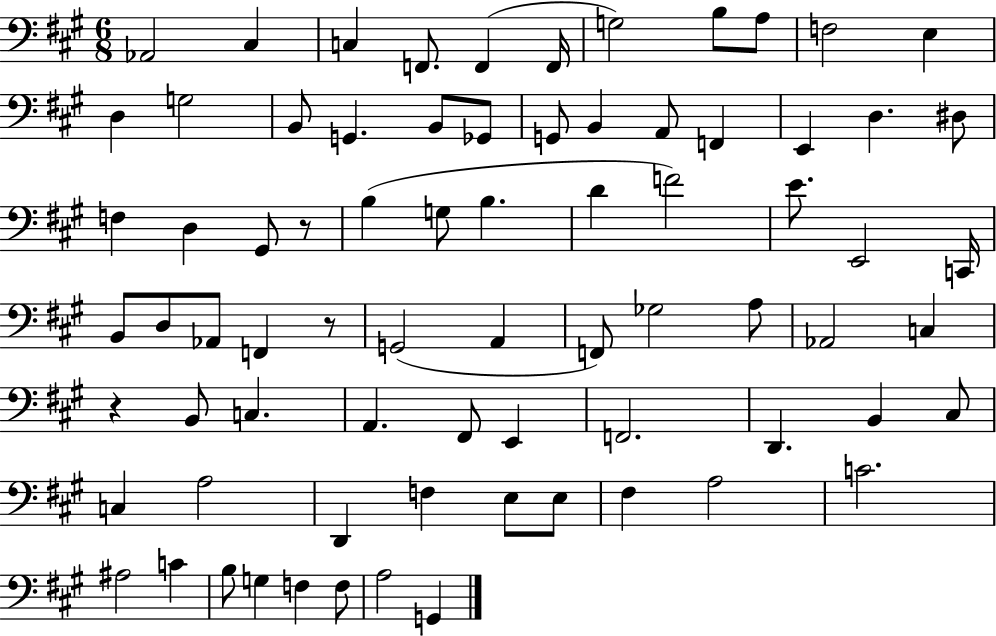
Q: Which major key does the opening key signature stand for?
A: A major